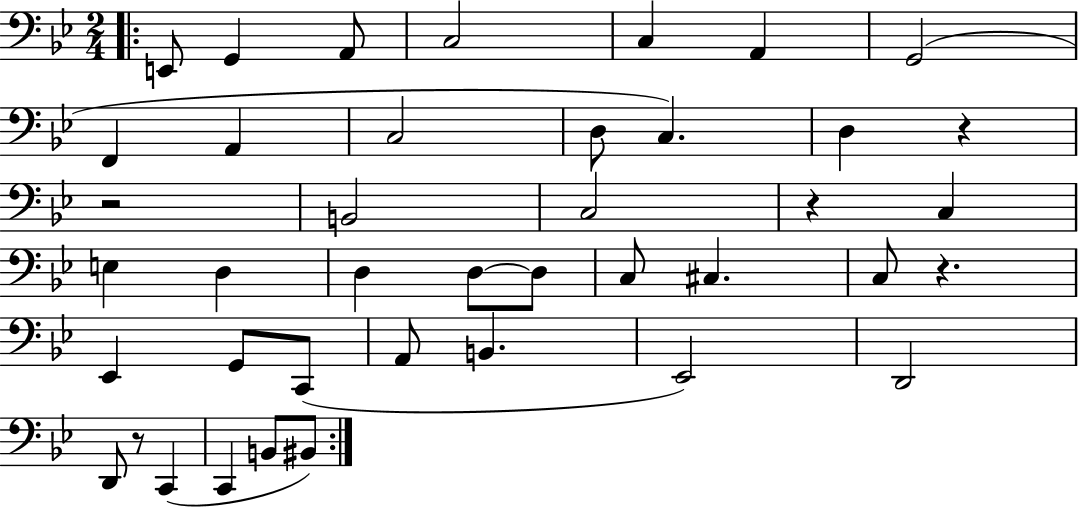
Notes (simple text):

E2/e G2/q A2/e C3/h C3/q A2/q G2/h F2/q A2/q C3/h D3/e C3/q. D3/q R/q R/h B2/h C3/h R/q C3/q E3/q D3/q D3/q D3/e D3/e C3/e C#3/q. C3/e R/q. Eb2/q G2/e C2/e A2/e B2/q. Eb2/h D2/h D2/e R/e C2/q C2/q B2/e B#2/e